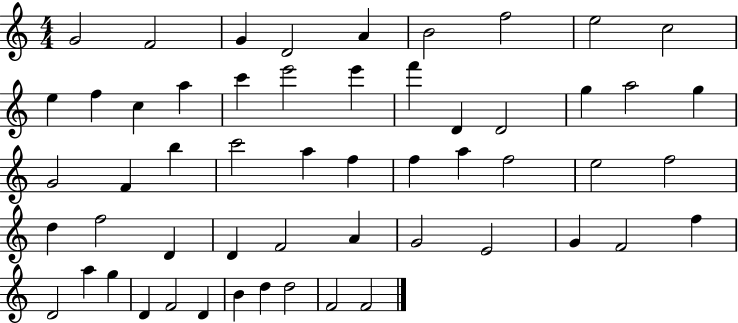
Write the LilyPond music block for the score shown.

{
  \clef treble
  \numericTimeSignature
  \time 4/4
  \key c \major
  g'2 f'2 | g'4 d'2 a'4 | b'2 f''2 | e''2 c''2 | \break e''4 f''4 c''4 a''4 | c'''4 e'''2 e'''4 | f'''4 d'4 d'2 | g''4 a''2 g''4 | \break g'2 f'4 b''4 | c'''2 a''4 f''4 | f''4 a''4 f''2 | e''2 f''2 | \break d''4 f''2 d'4 | d'4 f'2 a'4 | g'2 e'2 | g'4 f'2 f''4 | \break d'2 a''4 g''4 | d'4 f'2 d'4 | b'4 d''4 d''2 | f'2 f'2 | \break \bar "|."
}